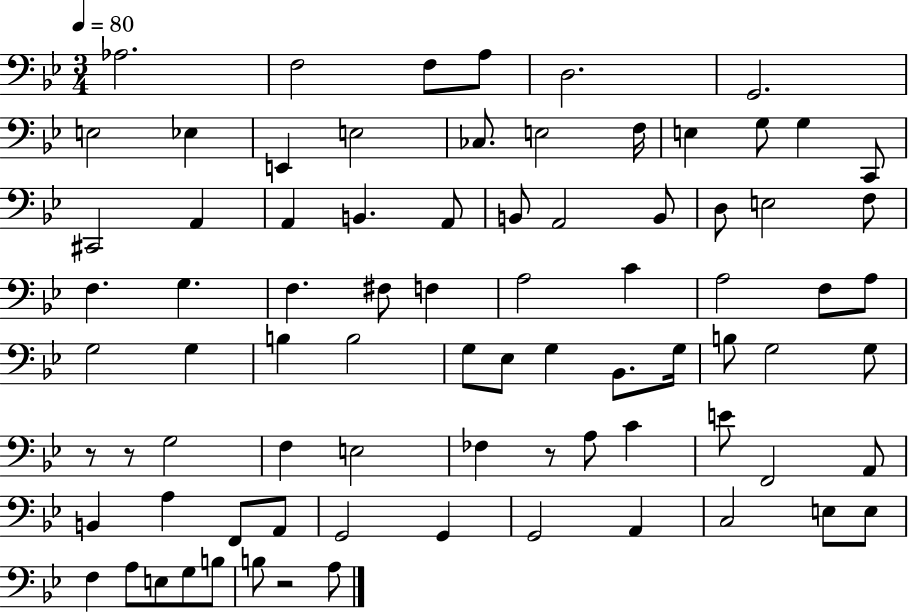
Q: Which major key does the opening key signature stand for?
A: Bb major